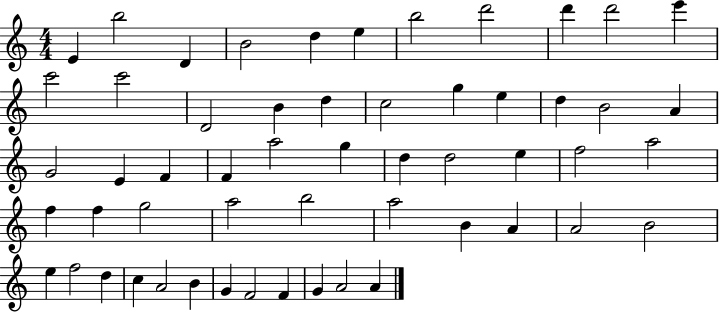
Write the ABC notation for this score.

X:1
T:
M:4/4
L:1/8
K:C
E2 b4 D2 | B4 d2 e2 | b4 d'4 | d'2 d'4 e'2 |
c'4 c'4 | D4 B2 d2 | c4 g2 e2 | d2 B4 A2 |
G4 E2 F2 | F2 a4 g2 | d2 d4 e2 | f4 a4 |
f2 f2 g4 | a4 b4 | a4 B2 A2 | A4 B4 |
e2 f4 d2 | c2 A4 B2 | G2 F4 F2 | G2 A4 A2 |]